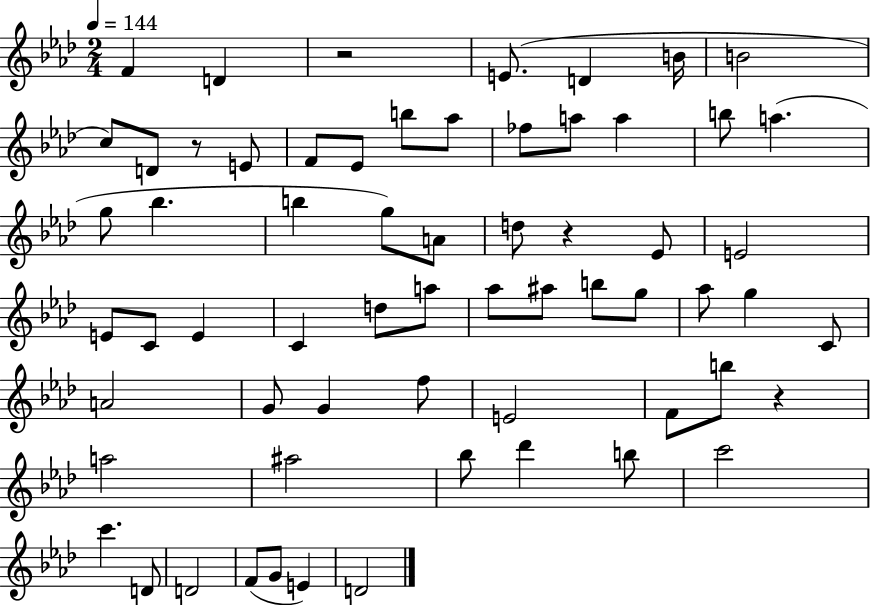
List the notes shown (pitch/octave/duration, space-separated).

F4/q D4/q R/h E4/e. D4/q B4/s B4/h C5/e D4/e R/e E4/e F4/e Eb4/e B5/e Ab5/e Fb5/e A5/e A5/q B5/e A5/q. G5/e Bb5/q. B5/q G5/e A4/e D5/e R/q Eb4/e E4/h E4/e C4/e E4/q C4/q D5/e A5/e Ab5/e A#5/e B5/e G5/e Ab5/e G5/q C4/e A4/h G4/e G4/q F5/e E4/h F4/e B5/e R/q A5/h A#5/h Bb5/e Db6/q B5/e C6/h C6/q. D4/e D4/h F4/e G4/e E4/q D4/h